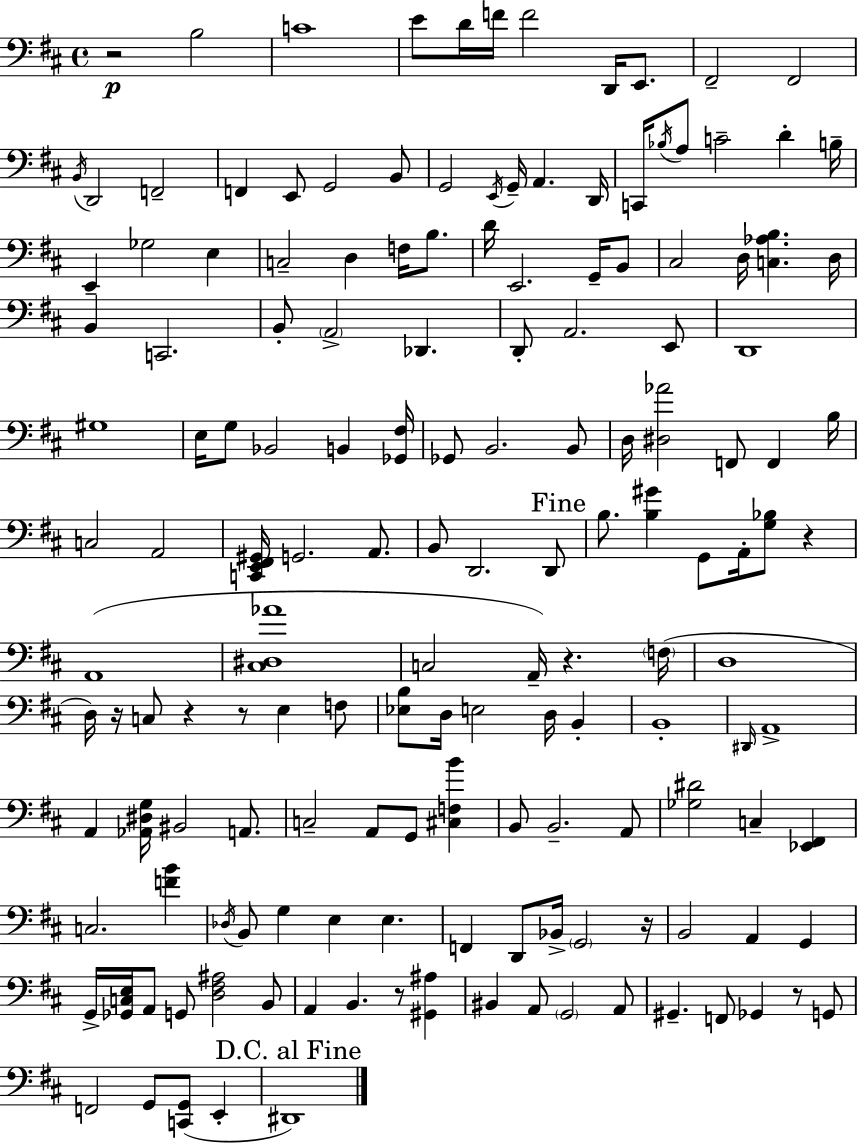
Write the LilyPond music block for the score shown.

{
  \clef bass
  \time 4/4
  \defaultTimeSignature
  \key d \major
  r2\p b2 | c'1 | e'8 d'16 f'16 f'2 d,16 e,8. | fis,2-- fis,2 | \break \acciaccatura { b,16 } d,2 f,2-- | f,4 e,8 g,2 b,8 | g,2 \acciaccatura { e,16 } g,16-- a,4. d,16 | c,16 \acciaccatura { bes16 } a8 c'2-- d'4-. b16-- | \break e,4-- ges2 e4 | c2-- d4 f16 b8. | d'16 e,2. g,16-- b,8 | cis2 d16 <c aes b>4. d16 | \break b,4 c,2. | b,8-. \parenthesize a,2-> des,4. | d,8-. a,2. e,8 | d,1 | \break gis1 | e16 g8 bes,2 b,4 <ges, fis>16 | ges,8 b,2. b,8 | d16 <dis aes'>2 f,8 f,4 b16 | \break c2 a,2 | <c, e, fis, gis,>16 g,2. a,8. | b,8 d,2. d,8 | \once \override Score.RehearsalMark.break-visibility = #begin-of-line-invisible \once \override Score.RehearsalMark.self-alignment-X = #RIGHT \mark "Fine" b8. <b gis'>4 g,8 a,16-. <g bes>8 r4 | \break a,1( | <cis dis aes'>1 | c2 a,16--) r4. \parenthesize f16( | d1 | \break d16) r16 c8 r4 r8 e4 f8 | <ees b>8 d16 e2 d16 b,4-. | b,1-. | \grace { dis,16 } a,1-> | \break a,4 <aes, dis g>16 bis,2 a,8. | c2-- a,8 g,8 <cis f b'>4 | b,8 b,2.-- a,8 | <ges dis'>2 c4-- <ees, fis,>4 | \break c2. <f' b'>4 | \acciaccatura { des16 } b,8 g4 e4 e4. | f,4 d,8 bes,16-> \parenthesize g,2 r16 | b,2 a,4 g,4 | \break g,16-> <ges, c e>16 a,8 g,8 <d fis ais>2 b,8 | a,4 b,4. r8 <gis, ais>4 | bis,4 a,8 \parenthesize g,2 a,8 | gis,4.-- f,8 ges,4 r8 g,8 | \break f,2 g,8 <c, g,>8( e,4-. | dis,1) | \once \override Score.RehearsalMark.break-visibility = #begin-of-line-invisible \once \override Score.RehearsalMark.self-alignment-X = #RIGHT \mark "D.C. al Fine" \bar "|."
}